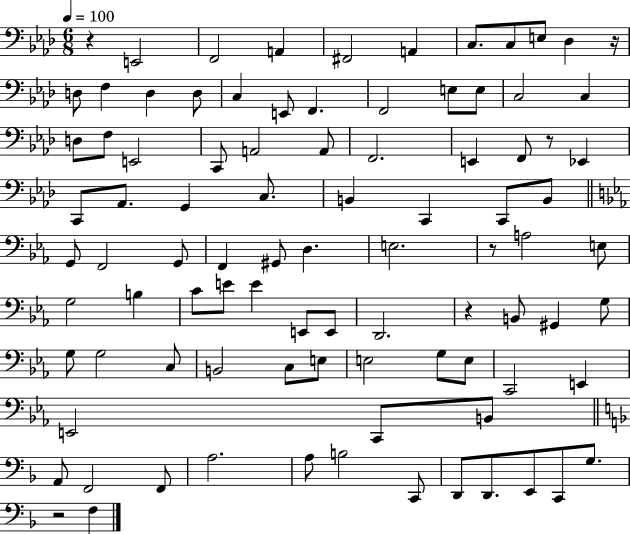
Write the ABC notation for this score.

X:1
T:
M:6/8
L:1/8
Q:1/4=100
K:Ab clef=bass
z2 =E,,4 | F,,4 =A,,2 | ^F,,4 =A,,2 | C,3/2 C, =E, D,2 z/2 |
=D, F,2 =D,2 =D, | C,2 =E,, F,,3 | F,,4 =E, =E, | C,4 C,2 |
=D, F, =E,,4 | C,, =A,,4 =A,, | F,,6 | =E,,2 F,, z _E,,2 |
C,, A,,3/2 G,,2 C,3/2 | =B,,2 C,,2 C,, =B,, ||
K:Cm clef=bass
G,, F,,4 G,, | F,,2 ^G,, D,3 | =E,6 | z =A,4 =E, |
G,4 =B,2 | C =E =E2 =E,, =E,, | D,,6 | z2 =B,, ^G,,2 =G, |
G, G,4 C, | =B,,4 C, =E, | =E,4 G, =E, | C,,4 =E,,2 |
=E,,4 C,, =B,, ||
K:F clef=bass
A,, F,,4 F,, | A,6 | A, =B,4 C,, | D,, D,,3/2 E,, C,, G,3/2 |
z4 F,2 |]